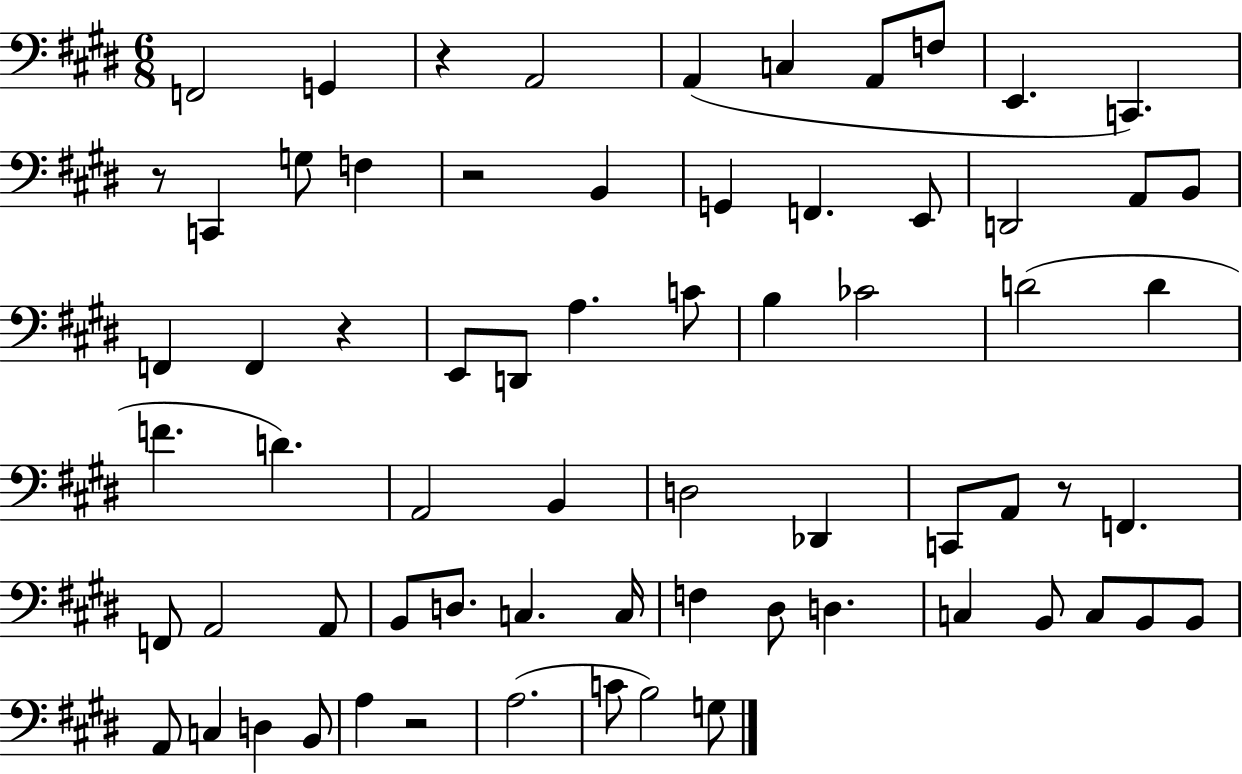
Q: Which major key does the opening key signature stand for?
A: E major